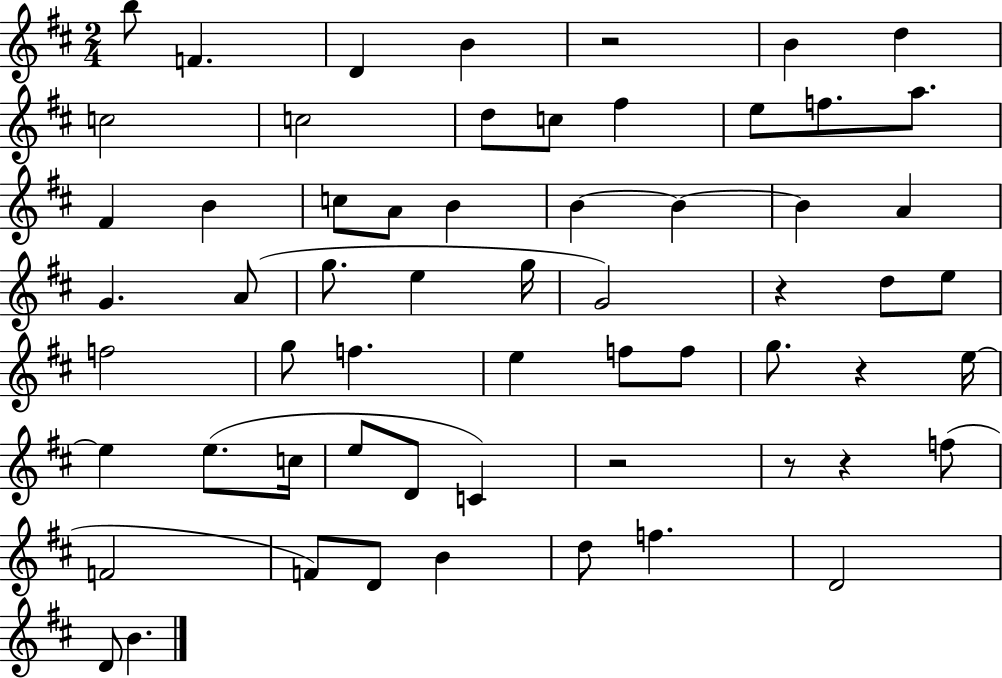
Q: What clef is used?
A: treble